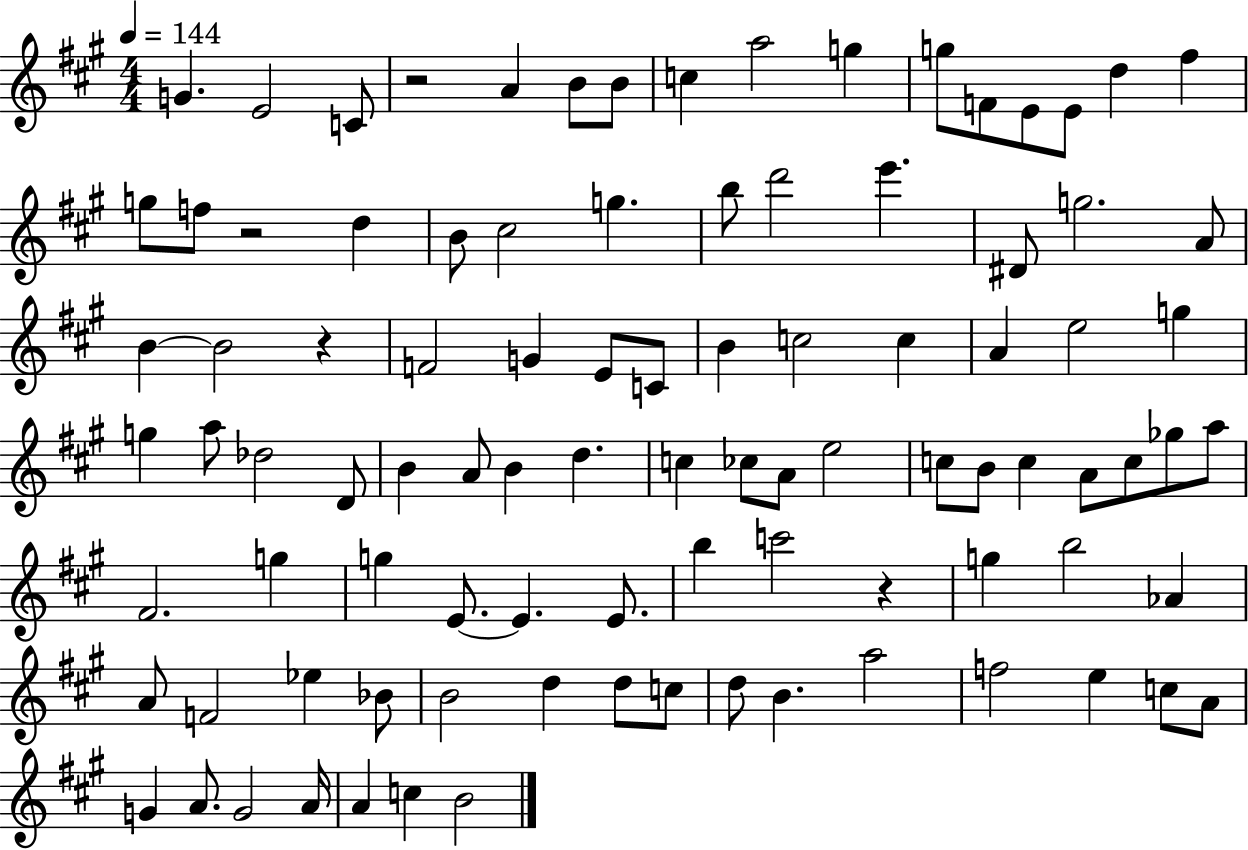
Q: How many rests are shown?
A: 4